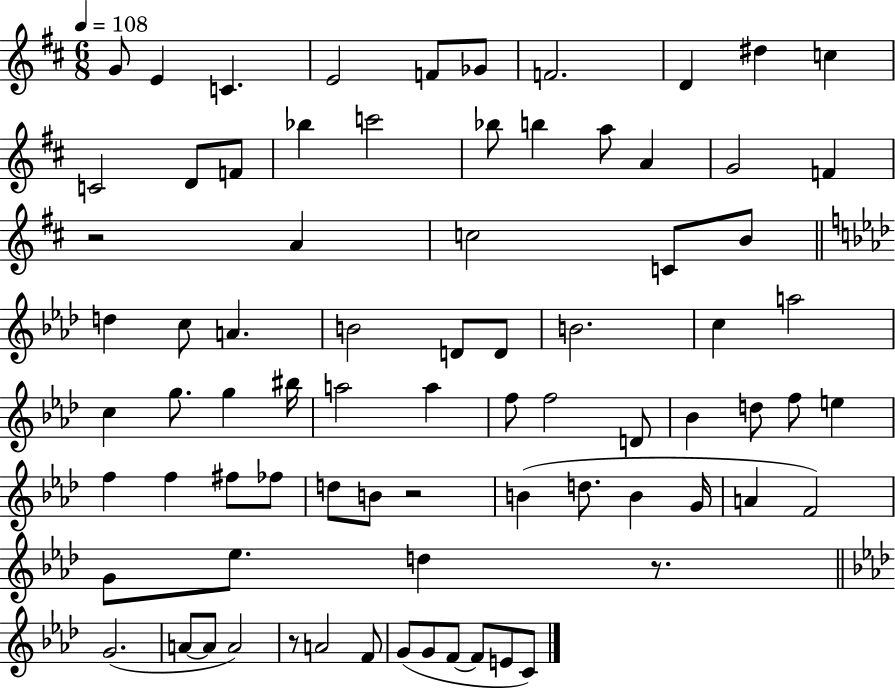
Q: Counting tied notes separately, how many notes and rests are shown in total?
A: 78